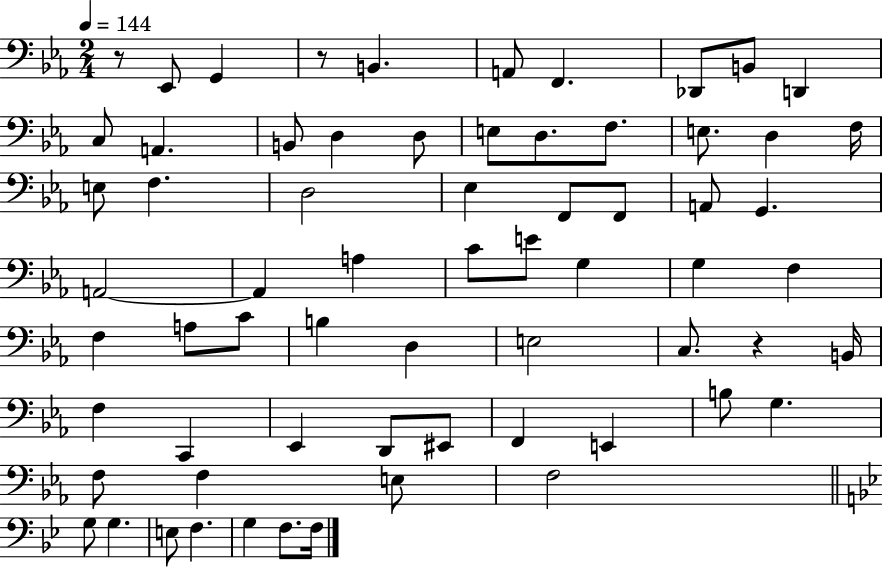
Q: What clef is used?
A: bass